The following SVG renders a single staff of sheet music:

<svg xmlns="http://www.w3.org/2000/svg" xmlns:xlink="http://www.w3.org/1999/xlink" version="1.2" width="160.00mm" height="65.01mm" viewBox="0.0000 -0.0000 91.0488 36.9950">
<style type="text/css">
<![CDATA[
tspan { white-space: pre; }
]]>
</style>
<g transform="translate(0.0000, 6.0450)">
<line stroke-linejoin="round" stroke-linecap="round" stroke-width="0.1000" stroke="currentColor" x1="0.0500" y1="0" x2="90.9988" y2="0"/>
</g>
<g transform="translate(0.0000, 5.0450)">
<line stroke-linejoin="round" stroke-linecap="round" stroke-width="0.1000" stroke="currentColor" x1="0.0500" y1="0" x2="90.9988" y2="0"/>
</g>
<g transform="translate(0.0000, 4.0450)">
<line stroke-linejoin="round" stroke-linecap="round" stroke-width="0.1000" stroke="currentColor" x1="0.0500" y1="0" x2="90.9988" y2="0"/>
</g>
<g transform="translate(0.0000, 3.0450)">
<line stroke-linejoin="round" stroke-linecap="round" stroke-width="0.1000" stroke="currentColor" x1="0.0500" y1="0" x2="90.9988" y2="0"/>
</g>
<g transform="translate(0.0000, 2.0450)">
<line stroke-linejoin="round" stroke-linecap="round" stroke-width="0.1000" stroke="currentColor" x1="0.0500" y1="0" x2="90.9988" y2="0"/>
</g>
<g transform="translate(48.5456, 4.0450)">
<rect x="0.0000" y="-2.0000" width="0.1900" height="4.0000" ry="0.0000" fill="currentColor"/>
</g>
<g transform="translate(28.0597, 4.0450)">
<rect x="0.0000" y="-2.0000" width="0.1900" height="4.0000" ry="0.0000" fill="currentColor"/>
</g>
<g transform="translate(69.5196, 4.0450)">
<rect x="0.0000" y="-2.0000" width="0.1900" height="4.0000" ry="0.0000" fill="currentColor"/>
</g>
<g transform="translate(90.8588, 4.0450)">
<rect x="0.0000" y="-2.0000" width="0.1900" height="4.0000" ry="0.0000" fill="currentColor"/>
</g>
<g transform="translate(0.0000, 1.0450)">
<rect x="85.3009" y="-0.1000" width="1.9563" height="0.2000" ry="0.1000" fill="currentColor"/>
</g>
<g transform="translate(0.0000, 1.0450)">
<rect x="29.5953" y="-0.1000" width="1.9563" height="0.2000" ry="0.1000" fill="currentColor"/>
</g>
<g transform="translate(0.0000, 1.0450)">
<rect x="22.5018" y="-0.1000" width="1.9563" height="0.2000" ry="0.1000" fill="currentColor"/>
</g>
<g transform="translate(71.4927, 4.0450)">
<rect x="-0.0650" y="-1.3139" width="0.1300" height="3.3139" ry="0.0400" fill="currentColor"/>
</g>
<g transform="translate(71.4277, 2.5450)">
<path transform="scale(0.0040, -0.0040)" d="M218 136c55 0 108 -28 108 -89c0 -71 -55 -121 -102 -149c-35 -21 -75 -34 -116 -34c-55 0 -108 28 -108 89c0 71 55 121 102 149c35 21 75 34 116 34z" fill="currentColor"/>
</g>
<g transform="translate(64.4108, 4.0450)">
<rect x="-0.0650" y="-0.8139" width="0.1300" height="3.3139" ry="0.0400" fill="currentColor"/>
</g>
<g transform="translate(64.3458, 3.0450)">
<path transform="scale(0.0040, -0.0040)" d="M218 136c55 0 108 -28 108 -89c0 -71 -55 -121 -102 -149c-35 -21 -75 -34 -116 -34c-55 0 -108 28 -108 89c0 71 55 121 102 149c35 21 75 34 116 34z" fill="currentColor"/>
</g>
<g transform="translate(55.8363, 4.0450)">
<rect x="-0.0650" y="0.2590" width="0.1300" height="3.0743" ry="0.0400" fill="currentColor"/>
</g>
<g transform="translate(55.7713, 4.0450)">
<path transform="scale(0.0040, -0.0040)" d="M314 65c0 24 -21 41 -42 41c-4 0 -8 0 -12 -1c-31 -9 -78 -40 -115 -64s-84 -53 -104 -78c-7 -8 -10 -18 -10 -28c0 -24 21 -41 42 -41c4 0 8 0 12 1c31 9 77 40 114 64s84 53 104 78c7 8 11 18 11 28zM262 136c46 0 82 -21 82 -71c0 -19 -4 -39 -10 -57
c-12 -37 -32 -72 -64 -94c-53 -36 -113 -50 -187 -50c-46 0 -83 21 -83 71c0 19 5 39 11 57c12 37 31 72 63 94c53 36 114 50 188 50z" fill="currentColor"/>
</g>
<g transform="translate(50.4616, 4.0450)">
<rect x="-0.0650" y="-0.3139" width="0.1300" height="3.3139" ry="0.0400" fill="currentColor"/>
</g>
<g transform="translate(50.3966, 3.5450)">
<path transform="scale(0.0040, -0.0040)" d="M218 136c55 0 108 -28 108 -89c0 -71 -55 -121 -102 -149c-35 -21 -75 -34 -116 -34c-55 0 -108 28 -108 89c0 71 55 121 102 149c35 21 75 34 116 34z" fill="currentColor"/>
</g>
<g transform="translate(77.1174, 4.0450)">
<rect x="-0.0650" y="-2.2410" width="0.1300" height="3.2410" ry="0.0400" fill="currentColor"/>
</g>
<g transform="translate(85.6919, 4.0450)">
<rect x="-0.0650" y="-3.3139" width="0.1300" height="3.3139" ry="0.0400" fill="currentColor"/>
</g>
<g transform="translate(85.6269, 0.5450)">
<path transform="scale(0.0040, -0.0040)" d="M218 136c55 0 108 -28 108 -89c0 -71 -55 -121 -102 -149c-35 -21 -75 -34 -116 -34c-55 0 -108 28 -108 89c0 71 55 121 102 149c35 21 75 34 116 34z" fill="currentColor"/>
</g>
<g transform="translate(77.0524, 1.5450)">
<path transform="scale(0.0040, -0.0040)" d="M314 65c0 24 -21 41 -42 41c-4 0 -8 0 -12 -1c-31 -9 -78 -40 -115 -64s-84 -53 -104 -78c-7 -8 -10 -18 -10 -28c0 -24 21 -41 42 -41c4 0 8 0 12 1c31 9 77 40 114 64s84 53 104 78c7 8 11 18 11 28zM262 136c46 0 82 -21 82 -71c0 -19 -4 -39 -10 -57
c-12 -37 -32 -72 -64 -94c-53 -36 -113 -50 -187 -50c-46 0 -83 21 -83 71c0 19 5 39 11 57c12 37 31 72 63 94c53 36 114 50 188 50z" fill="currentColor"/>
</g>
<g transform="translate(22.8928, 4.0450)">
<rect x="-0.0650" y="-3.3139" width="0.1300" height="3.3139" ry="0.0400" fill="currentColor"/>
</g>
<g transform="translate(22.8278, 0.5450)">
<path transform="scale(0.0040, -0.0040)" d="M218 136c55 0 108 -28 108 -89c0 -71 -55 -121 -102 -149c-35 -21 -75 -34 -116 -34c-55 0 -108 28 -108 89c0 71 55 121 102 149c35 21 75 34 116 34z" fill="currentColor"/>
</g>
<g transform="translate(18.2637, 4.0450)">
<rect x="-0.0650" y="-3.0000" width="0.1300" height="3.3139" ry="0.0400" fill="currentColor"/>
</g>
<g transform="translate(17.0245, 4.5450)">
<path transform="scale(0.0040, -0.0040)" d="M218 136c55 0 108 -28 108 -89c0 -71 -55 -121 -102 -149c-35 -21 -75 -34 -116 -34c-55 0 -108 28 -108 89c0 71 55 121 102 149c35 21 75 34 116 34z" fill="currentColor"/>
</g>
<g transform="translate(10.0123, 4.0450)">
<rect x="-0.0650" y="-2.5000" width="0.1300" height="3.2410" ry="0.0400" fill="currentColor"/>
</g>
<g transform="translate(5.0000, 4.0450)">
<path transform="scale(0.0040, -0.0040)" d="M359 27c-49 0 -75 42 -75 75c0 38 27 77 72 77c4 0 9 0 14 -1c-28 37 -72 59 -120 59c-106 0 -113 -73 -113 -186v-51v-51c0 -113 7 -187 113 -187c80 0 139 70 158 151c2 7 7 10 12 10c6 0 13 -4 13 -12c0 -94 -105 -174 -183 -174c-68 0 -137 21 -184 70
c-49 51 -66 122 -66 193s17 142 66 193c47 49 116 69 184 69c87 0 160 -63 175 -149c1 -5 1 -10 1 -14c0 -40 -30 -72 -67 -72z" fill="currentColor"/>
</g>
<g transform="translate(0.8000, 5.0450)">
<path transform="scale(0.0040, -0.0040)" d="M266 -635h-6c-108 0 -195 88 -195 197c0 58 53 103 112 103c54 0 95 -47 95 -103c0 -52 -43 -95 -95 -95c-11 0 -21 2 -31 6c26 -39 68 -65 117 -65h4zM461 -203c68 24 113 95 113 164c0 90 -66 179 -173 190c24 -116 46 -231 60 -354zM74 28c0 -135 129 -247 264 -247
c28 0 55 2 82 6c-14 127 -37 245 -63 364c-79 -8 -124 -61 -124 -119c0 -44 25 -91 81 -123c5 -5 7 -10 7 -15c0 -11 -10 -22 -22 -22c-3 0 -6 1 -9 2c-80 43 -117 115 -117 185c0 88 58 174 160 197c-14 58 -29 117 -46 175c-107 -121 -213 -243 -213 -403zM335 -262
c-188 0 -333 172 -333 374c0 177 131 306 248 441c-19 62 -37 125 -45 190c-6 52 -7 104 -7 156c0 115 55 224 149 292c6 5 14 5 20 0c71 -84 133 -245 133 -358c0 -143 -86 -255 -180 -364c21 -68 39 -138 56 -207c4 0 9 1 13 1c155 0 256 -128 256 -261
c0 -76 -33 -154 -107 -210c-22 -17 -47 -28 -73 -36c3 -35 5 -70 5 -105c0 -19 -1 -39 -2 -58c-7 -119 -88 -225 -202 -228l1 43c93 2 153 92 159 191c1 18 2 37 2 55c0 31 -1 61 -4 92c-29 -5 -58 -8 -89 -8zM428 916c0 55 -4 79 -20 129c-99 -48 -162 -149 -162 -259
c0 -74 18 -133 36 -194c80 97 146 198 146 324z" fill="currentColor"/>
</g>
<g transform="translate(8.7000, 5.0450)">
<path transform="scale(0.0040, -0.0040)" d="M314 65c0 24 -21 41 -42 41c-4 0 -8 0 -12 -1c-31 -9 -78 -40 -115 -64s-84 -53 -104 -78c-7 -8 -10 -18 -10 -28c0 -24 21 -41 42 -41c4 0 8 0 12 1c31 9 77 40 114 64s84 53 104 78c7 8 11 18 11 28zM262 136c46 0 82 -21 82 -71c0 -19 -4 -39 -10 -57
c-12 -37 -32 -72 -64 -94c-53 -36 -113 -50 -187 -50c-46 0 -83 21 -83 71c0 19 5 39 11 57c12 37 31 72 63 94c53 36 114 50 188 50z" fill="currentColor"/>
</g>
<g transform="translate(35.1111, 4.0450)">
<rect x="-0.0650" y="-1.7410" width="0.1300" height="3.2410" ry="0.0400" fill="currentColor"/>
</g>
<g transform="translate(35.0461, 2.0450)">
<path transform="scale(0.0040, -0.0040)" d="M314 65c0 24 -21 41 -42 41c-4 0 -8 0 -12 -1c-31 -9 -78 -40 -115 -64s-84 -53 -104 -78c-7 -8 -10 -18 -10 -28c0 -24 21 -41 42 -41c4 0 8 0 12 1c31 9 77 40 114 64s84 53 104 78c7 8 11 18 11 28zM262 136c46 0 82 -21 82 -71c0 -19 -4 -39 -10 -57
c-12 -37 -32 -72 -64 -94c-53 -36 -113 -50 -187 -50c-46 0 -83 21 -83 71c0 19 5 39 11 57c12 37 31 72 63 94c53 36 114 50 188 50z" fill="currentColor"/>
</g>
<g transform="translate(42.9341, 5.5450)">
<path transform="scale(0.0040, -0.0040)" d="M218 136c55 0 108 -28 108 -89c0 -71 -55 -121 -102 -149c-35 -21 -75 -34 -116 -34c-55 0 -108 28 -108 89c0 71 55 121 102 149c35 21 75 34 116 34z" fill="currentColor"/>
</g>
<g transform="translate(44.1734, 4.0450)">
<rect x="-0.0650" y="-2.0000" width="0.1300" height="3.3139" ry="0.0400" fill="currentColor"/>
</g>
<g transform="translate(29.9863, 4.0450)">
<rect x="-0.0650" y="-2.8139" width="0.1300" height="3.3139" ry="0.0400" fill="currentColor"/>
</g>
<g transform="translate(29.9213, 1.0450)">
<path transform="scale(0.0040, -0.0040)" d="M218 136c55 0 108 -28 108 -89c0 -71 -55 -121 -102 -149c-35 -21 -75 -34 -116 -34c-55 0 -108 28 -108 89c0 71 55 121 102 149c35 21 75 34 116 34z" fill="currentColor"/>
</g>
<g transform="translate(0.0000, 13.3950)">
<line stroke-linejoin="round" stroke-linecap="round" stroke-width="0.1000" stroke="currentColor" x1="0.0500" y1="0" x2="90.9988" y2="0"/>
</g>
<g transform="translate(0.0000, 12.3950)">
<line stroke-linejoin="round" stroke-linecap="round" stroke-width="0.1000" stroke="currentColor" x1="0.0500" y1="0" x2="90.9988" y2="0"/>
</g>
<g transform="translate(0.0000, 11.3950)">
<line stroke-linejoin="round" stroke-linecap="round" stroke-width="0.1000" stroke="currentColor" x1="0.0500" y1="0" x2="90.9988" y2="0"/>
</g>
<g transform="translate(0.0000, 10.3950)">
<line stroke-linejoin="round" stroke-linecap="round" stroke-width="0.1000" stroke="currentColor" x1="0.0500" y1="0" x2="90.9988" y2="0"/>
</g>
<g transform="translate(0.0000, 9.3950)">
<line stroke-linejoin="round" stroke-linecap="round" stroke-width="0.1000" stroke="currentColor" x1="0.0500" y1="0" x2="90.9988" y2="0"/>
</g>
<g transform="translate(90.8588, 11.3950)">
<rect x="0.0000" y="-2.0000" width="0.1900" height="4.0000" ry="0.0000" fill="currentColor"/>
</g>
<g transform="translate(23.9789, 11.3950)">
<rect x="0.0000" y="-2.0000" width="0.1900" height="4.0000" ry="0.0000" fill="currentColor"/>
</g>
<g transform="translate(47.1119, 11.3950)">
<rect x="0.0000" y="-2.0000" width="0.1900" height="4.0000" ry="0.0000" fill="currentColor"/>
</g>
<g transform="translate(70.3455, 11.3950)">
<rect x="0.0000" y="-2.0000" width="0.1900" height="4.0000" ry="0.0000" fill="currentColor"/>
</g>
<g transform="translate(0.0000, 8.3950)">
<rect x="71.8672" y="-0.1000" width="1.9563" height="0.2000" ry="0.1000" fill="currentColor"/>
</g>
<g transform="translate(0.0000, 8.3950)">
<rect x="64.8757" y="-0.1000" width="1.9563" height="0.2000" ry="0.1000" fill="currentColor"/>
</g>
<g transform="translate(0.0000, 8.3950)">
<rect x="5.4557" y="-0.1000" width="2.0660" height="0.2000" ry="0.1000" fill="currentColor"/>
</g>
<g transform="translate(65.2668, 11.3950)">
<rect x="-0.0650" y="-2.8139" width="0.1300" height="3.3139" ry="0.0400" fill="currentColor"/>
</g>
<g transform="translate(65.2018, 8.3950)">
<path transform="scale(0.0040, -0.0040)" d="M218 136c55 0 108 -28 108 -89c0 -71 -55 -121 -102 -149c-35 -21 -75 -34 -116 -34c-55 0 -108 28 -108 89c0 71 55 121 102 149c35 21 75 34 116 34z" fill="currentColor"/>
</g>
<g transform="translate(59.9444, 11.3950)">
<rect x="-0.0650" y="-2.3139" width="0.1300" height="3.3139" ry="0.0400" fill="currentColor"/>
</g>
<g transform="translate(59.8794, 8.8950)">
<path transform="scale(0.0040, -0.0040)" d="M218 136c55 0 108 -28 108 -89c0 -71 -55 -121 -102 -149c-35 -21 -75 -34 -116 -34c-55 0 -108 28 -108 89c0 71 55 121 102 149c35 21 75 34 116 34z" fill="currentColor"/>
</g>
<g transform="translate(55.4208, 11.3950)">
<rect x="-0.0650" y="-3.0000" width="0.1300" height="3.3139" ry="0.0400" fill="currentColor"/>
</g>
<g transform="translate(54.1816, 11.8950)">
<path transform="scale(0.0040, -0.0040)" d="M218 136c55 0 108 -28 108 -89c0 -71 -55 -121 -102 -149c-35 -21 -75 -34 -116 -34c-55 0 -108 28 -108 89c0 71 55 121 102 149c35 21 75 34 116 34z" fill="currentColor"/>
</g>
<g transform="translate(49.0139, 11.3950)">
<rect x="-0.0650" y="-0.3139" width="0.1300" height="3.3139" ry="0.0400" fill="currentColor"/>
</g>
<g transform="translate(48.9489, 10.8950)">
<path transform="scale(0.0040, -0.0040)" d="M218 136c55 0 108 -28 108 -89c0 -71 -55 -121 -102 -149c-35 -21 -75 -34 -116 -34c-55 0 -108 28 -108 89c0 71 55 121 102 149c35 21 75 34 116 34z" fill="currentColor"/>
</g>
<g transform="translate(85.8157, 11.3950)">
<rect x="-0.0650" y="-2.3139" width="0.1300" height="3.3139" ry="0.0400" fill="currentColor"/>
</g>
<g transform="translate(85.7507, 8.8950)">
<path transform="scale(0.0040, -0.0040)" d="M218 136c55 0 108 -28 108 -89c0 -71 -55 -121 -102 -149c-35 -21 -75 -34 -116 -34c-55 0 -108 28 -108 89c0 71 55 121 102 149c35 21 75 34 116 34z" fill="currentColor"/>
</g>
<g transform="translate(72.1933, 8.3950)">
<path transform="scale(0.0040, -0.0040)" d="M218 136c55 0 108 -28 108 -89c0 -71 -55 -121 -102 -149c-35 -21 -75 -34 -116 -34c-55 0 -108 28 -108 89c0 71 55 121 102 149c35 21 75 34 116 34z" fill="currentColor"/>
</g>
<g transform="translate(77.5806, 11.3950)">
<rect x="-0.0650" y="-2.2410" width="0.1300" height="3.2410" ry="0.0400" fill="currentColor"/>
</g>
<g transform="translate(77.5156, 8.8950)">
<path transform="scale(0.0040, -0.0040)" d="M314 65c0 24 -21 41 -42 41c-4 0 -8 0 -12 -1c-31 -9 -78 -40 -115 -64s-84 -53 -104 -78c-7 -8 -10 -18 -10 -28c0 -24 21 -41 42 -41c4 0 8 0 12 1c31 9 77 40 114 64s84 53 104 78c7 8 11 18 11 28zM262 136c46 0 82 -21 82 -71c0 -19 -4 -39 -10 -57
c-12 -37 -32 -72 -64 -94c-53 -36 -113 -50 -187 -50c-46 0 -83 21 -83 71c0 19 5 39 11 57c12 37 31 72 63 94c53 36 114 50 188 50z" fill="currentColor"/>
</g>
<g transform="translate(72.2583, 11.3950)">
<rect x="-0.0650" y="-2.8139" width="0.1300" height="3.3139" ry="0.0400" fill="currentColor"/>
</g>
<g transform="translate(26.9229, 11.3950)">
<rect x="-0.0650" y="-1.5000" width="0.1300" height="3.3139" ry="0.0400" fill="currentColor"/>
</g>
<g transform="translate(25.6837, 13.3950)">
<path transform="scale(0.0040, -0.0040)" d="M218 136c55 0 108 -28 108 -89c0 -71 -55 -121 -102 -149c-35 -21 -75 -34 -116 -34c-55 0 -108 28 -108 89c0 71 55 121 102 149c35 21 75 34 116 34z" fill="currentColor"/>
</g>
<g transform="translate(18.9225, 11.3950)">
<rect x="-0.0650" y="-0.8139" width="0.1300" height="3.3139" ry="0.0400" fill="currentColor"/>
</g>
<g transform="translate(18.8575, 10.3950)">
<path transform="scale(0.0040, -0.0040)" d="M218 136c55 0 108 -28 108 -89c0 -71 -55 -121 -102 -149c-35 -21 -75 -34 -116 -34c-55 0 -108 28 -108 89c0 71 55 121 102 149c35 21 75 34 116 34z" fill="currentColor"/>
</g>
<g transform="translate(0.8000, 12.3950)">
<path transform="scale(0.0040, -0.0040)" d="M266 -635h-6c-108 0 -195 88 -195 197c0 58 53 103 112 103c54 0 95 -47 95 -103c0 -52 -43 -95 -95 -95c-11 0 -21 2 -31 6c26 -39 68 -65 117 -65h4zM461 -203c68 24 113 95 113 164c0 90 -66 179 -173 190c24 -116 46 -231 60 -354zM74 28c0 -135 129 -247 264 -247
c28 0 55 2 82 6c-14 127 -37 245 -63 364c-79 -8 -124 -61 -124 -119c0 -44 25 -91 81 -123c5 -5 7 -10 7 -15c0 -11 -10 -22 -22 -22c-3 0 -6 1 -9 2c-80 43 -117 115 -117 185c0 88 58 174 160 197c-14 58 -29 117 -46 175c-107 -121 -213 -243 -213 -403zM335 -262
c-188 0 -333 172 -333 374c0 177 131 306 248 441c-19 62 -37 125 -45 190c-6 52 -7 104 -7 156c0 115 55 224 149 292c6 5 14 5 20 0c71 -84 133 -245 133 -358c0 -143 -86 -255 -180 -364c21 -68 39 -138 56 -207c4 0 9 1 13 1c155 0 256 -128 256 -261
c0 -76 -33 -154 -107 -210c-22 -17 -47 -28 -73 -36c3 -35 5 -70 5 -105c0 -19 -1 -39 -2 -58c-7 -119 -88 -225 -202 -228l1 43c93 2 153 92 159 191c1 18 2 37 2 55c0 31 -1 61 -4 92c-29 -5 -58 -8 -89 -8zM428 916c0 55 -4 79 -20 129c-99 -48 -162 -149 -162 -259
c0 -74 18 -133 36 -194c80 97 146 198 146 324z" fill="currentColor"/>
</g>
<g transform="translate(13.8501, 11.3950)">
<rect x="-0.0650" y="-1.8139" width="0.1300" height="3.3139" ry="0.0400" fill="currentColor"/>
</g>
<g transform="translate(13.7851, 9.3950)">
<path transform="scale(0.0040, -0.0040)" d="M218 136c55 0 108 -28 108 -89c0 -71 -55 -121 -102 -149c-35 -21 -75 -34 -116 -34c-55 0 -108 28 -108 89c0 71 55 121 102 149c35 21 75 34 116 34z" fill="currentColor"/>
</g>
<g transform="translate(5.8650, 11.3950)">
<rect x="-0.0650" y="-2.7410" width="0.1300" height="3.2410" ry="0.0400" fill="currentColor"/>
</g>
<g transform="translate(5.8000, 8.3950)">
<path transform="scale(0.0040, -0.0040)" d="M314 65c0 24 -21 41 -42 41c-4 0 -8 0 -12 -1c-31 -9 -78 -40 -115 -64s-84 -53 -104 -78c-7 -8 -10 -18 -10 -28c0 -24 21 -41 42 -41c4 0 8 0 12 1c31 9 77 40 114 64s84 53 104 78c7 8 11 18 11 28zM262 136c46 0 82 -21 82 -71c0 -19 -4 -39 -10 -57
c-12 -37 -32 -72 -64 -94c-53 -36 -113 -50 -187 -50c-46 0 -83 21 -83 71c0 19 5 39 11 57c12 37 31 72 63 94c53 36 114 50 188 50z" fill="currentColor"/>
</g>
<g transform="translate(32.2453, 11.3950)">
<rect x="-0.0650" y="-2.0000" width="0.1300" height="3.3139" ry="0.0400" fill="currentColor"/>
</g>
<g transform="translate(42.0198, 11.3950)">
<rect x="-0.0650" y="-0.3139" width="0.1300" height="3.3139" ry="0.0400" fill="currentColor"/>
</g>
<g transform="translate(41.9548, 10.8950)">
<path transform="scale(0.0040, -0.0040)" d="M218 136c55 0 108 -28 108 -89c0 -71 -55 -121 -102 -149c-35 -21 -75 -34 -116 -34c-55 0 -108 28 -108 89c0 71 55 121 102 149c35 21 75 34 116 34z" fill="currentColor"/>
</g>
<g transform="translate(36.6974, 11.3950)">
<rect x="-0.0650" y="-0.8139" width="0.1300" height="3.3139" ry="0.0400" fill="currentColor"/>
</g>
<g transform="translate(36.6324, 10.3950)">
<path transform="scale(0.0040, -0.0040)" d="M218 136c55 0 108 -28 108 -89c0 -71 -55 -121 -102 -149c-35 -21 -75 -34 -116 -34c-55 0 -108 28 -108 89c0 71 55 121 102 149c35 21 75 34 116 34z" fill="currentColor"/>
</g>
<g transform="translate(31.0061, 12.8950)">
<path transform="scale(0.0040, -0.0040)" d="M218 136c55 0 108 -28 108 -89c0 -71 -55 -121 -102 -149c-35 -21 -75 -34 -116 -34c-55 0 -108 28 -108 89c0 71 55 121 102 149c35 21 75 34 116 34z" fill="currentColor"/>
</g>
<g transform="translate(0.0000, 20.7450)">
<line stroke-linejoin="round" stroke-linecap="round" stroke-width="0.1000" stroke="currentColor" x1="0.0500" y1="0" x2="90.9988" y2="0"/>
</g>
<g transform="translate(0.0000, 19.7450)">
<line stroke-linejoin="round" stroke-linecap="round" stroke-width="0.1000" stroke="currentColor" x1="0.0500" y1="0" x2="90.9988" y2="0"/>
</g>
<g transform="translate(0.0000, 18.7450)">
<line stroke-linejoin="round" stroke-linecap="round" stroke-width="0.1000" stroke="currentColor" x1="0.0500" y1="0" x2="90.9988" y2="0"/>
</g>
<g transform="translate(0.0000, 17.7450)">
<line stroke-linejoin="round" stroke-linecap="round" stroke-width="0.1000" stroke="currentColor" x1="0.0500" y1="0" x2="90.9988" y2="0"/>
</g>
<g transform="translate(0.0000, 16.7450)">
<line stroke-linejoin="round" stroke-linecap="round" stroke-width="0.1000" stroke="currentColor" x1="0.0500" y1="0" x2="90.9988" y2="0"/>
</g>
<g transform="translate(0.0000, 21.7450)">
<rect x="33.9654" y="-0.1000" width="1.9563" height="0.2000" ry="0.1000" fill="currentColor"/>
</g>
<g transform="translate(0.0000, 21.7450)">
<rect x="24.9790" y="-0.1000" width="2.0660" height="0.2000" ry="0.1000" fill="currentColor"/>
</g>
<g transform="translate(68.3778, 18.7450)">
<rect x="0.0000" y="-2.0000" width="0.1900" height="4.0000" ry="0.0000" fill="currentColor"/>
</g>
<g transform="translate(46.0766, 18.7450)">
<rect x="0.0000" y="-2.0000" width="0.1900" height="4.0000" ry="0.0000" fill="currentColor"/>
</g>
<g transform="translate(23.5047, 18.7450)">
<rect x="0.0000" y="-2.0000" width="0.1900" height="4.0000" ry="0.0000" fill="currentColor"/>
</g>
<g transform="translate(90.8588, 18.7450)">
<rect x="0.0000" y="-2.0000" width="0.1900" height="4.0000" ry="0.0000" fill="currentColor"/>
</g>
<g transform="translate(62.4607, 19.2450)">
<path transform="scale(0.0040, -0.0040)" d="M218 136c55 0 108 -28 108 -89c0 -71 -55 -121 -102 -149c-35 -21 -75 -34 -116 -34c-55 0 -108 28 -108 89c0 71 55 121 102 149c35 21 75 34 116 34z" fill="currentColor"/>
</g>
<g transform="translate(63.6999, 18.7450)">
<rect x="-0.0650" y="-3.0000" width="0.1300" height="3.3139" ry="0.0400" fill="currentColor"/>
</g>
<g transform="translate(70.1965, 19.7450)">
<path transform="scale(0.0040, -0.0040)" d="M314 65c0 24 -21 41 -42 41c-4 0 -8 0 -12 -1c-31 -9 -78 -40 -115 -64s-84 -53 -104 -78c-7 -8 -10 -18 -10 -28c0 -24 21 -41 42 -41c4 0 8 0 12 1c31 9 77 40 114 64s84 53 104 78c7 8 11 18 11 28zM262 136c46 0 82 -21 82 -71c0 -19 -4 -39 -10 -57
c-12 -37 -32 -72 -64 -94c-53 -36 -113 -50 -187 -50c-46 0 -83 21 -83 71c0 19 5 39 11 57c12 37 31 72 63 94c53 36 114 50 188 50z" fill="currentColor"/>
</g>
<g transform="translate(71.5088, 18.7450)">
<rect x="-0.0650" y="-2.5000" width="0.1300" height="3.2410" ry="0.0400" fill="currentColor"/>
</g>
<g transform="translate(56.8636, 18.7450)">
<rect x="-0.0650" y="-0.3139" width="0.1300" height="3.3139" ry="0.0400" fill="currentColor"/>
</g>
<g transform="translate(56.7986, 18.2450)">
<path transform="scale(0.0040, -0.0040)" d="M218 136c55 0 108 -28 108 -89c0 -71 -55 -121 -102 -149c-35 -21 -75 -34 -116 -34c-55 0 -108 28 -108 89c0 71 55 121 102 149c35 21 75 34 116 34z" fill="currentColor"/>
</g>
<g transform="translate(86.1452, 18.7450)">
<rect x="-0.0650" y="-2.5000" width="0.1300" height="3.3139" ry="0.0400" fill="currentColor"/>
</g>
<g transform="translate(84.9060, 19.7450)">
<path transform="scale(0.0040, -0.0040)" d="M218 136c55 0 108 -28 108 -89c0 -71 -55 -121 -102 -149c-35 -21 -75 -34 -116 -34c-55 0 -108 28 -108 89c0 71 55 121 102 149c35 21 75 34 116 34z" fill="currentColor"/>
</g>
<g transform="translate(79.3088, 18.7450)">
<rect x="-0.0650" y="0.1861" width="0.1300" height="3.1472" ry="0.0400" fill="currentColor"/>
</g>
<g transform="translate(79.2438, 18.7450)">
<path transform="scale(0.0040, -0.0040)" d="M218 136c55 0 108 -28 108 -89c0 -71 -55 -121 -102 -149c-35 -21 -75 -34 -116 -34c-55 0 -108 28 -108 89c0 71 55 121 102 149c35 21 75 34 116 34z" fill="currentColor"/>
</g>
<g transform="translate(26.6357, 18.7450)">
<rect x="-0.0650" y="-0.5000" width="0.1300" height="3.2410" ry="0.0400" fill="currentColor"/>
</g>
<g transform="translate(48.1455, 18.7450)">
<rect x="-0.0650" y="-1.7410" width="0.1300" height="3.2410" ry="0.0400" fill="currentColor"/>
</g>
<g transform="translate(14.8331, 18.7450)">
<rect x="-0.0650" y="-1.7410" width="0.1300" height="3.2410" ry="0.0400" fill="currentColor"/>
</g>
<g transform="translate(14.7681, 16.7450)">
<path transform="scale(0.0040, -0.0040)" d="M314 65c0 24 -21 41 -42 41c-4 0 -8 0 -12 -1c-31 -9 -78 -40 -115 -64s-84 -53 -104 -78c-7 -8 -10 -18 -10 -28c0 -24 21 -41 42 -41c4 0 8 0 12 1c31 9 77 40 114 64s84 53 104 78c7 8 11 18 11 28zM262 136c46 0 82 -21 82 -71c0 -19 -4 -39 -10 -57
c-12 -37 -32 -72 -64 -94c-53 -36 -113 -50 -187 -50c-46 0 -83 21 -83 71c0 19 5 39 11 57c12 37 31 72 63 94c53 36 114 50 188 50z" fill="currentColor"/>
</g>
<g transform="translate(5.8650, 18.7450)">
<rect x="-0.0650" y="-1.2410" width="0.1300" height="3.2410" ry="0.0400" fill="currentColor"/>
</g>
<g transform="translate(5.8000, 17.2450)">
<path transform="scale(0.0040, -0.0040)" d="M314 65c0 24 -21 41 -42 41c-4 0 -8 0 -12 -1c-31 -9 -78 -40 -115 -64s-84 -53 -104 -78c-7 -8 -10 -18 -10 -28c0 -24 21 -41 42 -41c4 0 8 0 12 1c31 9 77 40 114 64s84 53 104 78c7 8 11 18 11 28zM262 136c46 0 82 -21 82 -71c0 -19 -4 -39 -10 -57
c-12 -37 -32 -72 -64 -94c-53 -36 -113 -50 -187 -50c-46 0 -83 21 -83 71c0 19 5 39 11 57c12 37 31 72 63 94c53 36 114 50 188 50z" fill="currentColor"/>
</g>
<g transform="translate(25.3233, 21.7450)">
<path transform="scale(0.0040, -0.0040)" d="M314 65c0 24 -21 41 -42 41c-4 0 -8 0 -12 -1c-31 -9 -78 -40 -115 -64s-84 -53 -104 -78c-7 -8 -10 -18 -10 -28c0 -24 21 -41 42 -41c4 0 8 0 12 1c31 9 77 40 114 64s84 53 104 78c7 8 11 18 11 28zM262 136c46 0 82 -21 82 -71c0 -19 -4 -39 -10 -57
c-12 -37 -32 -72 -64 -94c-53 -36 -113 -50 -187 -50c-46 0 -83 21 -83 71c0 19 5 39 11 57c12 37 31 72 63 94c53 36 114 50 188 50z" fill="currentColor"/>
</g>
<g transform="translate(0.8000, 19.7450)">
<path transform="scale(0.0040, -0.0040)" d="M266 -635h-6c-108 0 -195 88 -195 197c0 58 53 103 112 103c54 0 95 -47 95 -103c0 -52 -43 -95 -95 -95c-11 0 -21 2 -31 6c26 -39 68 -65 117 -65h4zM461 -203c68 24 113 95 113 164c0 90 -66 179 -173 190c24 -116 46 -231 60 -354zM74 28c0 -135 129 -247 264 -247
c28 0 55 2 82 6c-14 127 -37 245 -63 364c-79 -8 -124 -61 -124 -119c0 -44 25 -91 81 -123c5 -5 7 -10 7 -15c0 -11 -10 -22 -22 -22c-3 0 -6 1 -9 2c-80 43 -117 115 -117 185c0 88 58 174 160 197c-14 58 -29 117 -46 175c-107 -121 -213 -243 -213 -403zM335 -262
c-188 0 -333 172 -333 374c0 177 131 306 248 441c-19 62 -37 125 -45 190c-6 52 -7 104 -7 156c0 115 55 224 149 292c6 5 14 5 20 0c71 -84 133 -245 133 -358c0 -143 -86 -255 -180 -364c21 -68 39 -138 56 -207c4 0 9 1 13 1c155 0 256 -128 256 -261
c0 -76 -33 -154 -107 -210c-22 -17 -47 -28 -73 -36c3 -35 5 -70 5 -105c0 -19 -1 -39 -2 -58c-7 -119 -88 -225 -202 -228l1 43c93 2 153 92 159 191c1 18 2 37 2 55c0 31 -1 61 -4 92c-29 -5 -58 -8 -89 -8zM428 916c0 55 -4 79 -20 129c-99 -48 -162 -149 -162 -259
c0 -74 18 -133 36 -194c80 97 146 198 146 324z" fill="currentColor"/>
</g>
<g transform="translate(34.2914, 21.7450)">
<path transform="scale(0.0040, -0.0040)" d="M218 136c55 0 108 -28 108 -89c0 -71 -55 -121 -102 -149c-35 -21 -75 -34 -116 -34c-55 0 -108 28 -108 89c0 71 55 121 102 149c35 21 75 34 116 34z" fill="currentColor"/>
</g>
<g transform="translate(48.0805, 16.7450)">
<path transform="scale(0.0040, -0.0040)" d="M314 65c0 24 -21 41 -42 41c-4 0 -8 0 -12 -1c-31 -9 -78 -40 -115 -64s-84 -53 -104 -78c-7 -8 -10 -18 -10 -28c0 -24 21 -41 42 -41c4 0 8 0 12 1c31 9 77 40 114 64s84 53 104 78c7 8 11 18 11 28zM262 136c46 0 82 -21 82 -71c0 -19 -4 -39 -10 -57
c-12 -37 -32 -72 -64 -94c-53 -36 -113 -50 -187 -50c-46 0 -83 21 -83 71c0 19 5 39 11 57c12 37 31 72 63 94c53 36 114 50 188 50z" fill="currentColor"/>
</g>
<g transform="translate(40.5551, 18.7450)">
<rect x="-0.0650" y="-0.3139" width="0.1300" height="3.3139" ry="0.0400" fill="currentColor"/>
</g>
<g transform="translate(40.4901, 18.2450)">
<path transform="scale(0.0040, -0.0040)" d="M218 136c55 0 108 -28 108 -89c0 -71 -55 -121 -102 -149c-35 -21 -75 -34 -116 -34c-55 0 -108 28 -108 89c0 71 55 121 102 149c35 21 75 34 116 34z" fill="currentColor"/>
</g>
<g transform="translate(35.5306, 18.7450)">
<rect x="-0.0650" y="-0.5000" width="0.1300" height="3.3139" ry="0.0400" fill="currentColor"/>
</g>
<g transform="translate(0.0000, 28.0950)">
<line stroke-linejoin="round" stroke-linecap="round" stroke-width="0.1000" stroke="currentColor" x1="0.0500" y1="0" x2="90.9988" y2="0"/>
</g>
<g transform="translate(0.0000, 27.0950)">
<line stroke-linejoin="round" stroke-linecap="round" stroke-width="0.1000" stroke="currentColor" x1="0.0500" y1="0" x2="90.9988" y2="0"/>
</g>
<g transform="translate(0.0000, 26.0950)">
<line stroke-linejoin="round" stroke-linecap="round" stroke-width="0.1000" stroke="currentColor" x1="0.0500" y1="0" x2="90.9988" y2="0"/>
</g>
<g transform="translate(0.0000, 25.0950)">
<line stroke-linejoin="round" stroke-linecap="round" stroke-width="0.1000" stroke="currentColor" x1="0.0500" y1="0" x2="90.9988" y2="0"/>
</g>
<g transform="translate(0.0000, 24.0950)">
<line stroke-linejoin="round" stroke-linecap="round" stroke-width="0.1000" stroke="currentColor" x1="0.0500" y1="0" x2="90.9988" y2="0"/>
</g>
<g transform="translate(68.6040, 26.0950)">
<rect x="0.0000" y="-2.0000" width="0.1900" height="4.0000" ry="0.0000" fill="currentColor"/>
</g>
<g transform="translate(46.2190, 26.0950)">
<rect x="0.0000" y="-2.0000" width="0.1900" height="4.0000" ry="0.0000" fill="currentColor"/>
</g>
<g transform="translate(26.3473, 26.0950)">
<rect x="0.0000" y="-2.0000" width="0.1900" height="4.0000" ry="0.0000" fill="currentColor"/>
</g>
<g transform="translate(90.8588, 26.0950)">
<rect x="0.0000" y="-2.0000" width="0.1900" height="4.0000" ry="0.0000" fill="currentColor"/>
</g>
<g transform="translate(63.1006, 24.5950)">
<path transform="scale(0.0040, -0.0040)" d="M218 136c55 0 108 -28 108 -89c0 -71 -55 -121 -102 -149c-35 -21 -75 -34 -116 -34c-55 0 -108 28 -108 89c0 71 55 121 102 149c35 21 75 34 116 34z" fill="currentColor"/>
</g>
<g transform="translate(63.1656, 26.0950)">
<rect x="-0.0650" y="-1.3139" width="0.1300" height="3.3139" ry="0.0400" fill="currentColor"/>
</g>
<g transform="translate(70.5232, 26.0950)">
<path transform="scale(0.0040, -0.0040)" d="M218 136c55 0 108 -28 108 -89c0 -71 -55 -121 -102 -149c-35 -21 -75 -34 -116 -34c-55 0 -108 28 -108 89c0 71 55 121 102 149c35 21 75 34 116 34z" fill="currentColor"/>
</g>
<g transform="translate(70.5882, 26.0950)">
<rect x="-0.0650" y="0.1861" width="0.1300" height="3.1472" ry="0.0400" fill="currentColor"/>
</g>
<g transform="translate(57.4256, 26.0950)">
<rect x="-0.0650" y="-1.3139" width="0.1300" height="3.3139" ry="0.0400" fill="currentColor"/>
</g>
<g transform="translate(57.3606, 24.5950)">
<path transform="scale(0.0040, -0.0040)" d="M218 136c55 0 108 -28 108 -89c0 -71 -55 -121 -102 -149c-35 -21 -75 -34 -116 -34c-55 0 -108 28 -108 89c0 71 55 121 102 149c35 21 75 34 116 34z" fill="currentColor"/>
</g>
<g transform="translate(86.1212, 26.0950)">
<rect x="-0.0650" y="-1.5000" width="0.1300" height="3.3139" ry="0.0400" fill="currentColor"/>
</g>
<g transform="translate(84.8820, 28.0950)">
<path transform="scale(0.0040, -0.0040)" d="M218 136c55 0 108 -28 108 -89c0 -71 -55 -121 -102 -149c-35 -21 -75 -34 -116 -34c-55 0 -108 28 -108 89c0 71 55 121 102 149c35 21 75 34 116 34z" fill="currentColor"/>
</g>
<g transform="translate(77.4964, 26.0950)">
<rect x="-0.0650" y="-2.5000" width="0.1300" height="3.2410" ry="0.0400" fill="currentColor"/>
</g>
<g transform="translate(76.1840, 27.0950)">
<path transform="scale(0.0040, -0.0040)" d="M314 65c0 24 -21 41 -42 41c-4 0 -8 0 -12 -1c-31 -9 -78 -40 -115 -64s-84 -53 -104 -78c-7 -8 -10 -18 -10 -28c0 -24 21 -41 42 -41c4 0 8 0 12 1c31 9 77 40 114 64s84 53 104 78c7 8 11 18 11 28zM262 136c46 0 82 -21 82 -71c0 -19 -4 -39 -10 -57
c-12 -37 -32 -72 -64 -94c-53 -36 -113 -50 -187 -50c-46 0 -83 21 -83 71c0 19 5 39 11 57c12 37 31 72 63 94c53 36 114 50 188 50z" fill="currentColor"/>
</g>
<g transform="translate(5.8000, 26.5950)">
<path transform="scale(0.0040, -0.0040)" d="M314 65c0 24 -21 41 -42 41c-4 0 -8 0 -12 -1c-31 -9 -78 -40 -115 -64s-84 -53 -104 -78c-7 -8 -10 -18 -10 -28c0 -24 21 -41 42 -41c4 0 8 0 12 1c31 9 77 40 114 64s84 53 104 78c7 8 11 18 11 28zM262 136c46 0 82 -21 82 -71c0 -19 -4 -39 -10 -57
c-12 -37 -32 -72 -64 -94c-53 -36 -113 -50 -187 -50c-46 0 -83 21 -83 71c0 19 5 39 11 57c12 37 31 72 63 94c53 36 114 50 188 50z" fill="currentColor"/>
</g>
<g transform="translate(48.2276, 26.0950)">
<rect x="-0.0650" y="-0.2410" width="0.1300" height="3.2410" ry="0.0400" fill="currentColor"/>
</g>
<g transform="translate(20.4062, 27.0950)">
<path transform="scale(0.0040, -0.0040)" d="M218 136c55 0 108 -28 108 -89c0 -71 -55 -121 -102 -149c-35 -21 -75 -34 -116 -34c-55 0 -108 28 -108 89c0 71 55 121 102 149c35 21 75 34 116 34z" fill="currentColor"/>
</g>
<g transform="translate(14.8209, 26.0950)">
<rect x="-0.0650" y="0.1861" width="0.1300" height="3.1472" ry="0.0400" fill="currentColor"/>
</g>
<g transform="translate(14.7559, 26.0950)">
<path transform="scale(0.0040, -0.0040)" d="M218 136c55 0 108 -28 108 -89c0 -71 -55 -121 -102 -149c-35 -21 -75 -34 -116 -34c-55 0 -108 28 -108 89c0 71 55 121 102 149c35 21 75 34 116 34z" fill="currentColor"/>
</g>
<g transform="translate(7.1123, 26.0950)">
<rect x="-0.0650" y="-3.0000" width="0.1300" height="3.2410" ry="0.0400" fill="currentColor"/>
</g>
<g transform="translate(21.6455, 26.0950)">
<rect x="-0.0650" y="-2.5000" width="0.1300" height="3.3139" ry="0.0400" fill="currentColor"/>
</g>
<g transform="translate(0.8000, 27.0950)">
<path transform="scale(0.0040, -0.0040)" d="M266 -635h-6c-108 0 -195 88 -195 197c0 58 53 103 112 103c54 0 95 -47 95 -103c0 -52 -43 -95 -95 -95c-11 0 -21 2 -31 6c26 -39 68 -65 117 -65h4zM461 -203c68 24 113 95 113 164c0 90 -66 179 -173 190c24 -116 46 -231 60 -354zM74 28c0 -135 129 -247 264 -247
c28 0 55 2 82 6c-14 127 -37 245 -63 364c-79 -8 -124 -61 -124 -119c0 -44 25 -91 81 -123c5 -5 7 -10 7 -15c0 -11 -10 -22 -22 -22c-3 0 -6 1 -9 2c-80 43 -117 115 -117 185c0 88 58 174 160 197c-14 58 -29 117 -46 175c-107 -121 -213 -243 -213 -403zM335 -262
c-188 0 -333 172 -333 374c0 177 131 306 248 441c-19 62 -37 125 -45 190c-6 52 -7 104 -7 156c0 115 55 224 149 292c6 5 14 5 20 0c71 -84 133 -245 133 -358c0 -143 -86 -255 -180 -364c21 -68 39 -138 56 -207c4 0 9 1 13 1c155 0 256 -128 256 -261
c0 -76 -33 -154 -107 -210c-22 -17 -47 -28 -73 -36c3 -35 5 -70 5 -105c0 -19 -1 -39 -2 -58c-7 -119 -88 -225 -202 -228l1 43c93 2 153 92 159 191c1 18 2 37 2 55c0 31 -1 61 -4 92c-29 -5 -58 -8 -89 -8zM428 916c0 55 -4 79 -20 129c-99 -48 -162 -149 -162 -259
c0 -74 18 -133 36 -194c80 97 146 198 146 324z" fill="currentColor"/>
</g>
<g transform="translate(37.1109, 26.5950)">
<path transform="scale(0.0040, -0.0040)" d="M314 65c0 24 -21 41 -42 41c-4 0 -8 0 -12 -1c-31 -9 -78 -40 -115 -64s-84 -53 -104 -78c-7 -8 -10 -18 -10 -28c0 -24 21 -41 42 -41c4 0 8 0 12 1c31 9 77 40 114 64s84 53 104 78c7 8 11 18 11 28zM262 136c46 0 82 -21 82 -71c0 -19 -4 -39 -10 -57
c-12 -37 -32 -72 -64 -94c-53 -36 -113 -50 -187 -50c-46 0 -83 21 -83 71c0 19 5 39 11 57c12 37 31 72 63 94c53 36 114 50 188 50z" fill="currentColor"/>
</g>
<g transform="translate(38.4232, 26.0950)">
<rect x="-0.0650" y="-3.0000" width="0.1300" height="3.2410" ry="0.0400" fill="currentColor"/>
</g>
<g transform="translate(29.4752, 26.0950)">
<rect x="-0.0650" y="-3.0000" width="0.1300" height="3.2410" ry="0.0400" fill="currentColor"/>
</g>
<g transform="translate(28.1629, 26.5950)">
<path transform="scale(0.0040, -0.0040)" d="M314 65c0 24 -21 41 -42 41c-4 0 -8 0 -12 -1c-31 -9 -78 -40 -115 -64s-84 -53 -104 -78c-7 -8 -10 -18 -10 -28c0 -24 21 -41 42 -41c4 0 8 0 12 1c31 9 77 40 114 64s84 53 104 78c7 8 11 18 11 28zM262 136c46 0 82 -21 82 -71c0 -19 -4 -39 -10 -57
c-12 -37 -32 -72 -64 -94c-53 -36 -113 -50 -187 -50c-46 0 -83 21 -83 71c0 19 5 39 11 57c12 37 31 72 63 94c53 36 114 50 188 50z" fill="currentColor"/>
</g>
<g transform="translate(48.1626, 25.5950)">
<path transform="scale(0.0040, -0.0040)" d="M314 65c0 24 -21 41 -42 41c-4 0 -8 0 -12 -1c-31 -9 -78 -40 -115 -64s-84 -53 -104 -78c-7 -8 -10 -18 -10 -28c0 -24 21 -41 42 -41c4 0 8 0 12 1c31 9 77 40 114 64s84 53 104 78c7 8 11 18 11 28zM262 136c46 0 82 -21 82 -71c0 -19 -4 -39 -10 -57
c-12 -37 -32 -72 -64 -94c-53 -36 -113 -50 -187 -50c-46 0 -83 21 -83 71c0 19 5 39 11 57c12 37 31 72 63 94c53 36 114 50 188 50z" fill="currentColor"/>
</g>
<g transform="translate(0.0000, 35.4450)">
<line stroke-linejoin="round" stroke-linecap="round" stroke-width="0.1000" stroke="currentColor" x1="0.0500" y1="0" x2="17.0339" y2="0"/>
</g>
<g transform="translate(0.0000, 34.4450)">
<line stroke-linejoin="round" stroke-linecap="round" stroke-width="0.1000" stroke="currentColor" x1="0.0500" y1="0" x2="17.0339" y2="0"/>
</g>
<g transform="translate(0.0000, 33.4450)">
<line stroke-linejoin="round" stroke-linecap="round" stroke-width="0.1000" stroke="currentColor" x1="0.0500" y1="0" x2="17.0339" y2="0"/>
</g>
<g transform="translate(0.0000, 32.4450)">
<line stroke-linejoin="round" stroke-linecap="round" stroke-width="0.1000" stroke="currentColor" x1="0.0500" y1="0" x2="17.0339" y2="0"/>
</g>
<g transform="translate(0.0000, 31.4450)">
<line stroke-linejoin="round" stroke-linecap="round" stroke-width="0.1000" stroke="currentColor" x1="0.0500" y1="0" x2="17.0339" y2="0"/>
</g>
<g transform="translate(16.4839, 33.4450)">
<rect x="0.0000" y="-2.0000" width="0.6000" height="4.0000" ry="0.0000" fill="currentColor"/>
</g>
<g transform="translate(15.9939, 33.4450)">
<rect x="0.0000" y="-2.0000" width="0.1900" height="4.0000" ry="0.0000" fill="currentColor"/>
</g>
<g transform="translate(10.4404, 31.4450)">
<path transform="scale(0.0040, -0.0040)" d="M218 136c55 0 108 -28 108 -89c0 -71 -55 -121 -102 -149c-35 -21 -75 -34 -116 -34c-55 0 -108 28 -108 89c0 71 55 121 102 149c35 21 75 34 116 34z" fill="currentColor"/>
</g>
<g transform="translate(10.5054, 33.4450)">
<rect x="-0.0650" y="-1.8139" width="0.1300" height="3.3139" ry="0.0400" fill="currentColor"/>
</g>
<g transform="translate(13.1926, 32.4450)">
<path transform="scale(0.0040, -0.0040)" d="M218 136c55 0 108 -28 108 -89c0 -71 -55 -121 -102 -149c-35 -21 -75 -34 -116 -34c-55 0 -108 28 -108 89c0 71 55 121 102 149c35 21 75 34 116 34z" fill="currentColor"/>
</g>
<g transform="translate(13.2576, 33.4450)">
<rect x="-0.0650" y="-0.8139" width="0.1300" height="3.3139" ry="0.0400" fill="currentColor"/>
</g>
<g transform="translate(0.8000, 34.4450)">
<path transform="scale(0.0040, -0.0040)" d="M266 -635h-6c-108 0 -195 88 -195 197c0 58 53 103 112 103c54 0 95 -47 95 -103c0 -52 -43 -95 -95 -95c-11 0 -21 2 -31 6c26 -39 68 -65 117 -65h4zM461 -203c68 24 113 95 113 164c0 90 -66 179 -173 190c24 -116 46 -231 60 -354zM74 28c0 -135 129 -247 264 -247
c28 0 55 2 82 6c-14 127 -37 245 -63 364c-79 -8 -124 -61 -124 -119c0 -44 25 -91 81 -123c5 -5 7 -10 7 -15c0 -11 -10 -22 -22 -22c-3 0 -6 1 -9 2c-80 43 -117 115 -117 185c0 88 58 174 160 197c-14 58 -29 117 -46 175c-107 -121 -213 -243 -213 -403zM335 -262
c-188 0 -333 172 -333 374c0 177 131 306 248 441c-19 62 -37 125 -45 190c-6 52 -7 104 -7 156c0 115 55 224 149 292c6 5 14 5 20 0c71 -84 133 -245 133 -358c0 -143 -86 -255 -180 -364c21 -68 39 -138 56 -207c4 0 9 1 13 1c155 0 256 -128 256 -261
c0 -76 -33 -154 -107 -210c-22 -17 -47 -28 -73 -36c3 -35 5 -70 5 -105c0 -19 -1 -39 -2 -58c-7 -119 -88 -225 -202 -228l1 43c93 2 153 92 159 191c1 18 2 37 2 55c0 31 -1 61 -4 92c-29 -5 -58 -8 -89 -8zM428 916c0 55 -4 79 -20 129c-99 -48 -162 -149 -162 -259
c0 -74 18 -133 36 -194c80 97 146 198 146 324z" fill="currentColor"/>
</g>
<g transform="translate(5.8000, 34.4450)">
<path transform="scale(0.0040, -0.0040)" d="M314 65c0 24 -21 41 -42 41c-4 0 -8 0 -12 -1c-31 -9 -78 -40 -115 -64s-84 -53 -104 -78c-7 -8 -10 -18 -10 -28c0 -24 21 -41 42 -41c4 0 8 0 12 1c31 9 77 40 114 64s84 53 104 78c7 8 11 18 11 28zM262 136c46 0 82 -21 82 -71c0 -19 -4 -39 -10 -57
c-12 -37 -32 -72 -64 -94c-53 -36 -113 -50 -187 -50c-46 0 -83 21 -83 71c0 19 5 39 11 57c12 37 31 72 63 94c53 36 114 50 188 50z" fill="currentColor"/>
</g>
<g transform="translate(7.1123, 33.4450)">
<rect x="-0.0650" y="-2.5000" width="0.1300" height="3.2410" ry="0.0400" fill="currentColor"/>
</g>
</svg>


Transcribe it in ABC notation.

X:1
T:
M:C
L:1/8
K:C
G4 A2 b2 | a2 f4 F2 | c2 B4 d2 | e2 g4 b2 |
a4 f2 d2 | E2 F2 d2 c2 | c2 A2 g2 a2 | a2 g4 g2 |
e4 f4 | C4 C2 c2 | f4 c2 A2 | G4 B2 G2 |
A4 B2 G2 | A4 A4 | c4 e2 e2 | B2 G4 E2 |
G4 f2 d2 |]